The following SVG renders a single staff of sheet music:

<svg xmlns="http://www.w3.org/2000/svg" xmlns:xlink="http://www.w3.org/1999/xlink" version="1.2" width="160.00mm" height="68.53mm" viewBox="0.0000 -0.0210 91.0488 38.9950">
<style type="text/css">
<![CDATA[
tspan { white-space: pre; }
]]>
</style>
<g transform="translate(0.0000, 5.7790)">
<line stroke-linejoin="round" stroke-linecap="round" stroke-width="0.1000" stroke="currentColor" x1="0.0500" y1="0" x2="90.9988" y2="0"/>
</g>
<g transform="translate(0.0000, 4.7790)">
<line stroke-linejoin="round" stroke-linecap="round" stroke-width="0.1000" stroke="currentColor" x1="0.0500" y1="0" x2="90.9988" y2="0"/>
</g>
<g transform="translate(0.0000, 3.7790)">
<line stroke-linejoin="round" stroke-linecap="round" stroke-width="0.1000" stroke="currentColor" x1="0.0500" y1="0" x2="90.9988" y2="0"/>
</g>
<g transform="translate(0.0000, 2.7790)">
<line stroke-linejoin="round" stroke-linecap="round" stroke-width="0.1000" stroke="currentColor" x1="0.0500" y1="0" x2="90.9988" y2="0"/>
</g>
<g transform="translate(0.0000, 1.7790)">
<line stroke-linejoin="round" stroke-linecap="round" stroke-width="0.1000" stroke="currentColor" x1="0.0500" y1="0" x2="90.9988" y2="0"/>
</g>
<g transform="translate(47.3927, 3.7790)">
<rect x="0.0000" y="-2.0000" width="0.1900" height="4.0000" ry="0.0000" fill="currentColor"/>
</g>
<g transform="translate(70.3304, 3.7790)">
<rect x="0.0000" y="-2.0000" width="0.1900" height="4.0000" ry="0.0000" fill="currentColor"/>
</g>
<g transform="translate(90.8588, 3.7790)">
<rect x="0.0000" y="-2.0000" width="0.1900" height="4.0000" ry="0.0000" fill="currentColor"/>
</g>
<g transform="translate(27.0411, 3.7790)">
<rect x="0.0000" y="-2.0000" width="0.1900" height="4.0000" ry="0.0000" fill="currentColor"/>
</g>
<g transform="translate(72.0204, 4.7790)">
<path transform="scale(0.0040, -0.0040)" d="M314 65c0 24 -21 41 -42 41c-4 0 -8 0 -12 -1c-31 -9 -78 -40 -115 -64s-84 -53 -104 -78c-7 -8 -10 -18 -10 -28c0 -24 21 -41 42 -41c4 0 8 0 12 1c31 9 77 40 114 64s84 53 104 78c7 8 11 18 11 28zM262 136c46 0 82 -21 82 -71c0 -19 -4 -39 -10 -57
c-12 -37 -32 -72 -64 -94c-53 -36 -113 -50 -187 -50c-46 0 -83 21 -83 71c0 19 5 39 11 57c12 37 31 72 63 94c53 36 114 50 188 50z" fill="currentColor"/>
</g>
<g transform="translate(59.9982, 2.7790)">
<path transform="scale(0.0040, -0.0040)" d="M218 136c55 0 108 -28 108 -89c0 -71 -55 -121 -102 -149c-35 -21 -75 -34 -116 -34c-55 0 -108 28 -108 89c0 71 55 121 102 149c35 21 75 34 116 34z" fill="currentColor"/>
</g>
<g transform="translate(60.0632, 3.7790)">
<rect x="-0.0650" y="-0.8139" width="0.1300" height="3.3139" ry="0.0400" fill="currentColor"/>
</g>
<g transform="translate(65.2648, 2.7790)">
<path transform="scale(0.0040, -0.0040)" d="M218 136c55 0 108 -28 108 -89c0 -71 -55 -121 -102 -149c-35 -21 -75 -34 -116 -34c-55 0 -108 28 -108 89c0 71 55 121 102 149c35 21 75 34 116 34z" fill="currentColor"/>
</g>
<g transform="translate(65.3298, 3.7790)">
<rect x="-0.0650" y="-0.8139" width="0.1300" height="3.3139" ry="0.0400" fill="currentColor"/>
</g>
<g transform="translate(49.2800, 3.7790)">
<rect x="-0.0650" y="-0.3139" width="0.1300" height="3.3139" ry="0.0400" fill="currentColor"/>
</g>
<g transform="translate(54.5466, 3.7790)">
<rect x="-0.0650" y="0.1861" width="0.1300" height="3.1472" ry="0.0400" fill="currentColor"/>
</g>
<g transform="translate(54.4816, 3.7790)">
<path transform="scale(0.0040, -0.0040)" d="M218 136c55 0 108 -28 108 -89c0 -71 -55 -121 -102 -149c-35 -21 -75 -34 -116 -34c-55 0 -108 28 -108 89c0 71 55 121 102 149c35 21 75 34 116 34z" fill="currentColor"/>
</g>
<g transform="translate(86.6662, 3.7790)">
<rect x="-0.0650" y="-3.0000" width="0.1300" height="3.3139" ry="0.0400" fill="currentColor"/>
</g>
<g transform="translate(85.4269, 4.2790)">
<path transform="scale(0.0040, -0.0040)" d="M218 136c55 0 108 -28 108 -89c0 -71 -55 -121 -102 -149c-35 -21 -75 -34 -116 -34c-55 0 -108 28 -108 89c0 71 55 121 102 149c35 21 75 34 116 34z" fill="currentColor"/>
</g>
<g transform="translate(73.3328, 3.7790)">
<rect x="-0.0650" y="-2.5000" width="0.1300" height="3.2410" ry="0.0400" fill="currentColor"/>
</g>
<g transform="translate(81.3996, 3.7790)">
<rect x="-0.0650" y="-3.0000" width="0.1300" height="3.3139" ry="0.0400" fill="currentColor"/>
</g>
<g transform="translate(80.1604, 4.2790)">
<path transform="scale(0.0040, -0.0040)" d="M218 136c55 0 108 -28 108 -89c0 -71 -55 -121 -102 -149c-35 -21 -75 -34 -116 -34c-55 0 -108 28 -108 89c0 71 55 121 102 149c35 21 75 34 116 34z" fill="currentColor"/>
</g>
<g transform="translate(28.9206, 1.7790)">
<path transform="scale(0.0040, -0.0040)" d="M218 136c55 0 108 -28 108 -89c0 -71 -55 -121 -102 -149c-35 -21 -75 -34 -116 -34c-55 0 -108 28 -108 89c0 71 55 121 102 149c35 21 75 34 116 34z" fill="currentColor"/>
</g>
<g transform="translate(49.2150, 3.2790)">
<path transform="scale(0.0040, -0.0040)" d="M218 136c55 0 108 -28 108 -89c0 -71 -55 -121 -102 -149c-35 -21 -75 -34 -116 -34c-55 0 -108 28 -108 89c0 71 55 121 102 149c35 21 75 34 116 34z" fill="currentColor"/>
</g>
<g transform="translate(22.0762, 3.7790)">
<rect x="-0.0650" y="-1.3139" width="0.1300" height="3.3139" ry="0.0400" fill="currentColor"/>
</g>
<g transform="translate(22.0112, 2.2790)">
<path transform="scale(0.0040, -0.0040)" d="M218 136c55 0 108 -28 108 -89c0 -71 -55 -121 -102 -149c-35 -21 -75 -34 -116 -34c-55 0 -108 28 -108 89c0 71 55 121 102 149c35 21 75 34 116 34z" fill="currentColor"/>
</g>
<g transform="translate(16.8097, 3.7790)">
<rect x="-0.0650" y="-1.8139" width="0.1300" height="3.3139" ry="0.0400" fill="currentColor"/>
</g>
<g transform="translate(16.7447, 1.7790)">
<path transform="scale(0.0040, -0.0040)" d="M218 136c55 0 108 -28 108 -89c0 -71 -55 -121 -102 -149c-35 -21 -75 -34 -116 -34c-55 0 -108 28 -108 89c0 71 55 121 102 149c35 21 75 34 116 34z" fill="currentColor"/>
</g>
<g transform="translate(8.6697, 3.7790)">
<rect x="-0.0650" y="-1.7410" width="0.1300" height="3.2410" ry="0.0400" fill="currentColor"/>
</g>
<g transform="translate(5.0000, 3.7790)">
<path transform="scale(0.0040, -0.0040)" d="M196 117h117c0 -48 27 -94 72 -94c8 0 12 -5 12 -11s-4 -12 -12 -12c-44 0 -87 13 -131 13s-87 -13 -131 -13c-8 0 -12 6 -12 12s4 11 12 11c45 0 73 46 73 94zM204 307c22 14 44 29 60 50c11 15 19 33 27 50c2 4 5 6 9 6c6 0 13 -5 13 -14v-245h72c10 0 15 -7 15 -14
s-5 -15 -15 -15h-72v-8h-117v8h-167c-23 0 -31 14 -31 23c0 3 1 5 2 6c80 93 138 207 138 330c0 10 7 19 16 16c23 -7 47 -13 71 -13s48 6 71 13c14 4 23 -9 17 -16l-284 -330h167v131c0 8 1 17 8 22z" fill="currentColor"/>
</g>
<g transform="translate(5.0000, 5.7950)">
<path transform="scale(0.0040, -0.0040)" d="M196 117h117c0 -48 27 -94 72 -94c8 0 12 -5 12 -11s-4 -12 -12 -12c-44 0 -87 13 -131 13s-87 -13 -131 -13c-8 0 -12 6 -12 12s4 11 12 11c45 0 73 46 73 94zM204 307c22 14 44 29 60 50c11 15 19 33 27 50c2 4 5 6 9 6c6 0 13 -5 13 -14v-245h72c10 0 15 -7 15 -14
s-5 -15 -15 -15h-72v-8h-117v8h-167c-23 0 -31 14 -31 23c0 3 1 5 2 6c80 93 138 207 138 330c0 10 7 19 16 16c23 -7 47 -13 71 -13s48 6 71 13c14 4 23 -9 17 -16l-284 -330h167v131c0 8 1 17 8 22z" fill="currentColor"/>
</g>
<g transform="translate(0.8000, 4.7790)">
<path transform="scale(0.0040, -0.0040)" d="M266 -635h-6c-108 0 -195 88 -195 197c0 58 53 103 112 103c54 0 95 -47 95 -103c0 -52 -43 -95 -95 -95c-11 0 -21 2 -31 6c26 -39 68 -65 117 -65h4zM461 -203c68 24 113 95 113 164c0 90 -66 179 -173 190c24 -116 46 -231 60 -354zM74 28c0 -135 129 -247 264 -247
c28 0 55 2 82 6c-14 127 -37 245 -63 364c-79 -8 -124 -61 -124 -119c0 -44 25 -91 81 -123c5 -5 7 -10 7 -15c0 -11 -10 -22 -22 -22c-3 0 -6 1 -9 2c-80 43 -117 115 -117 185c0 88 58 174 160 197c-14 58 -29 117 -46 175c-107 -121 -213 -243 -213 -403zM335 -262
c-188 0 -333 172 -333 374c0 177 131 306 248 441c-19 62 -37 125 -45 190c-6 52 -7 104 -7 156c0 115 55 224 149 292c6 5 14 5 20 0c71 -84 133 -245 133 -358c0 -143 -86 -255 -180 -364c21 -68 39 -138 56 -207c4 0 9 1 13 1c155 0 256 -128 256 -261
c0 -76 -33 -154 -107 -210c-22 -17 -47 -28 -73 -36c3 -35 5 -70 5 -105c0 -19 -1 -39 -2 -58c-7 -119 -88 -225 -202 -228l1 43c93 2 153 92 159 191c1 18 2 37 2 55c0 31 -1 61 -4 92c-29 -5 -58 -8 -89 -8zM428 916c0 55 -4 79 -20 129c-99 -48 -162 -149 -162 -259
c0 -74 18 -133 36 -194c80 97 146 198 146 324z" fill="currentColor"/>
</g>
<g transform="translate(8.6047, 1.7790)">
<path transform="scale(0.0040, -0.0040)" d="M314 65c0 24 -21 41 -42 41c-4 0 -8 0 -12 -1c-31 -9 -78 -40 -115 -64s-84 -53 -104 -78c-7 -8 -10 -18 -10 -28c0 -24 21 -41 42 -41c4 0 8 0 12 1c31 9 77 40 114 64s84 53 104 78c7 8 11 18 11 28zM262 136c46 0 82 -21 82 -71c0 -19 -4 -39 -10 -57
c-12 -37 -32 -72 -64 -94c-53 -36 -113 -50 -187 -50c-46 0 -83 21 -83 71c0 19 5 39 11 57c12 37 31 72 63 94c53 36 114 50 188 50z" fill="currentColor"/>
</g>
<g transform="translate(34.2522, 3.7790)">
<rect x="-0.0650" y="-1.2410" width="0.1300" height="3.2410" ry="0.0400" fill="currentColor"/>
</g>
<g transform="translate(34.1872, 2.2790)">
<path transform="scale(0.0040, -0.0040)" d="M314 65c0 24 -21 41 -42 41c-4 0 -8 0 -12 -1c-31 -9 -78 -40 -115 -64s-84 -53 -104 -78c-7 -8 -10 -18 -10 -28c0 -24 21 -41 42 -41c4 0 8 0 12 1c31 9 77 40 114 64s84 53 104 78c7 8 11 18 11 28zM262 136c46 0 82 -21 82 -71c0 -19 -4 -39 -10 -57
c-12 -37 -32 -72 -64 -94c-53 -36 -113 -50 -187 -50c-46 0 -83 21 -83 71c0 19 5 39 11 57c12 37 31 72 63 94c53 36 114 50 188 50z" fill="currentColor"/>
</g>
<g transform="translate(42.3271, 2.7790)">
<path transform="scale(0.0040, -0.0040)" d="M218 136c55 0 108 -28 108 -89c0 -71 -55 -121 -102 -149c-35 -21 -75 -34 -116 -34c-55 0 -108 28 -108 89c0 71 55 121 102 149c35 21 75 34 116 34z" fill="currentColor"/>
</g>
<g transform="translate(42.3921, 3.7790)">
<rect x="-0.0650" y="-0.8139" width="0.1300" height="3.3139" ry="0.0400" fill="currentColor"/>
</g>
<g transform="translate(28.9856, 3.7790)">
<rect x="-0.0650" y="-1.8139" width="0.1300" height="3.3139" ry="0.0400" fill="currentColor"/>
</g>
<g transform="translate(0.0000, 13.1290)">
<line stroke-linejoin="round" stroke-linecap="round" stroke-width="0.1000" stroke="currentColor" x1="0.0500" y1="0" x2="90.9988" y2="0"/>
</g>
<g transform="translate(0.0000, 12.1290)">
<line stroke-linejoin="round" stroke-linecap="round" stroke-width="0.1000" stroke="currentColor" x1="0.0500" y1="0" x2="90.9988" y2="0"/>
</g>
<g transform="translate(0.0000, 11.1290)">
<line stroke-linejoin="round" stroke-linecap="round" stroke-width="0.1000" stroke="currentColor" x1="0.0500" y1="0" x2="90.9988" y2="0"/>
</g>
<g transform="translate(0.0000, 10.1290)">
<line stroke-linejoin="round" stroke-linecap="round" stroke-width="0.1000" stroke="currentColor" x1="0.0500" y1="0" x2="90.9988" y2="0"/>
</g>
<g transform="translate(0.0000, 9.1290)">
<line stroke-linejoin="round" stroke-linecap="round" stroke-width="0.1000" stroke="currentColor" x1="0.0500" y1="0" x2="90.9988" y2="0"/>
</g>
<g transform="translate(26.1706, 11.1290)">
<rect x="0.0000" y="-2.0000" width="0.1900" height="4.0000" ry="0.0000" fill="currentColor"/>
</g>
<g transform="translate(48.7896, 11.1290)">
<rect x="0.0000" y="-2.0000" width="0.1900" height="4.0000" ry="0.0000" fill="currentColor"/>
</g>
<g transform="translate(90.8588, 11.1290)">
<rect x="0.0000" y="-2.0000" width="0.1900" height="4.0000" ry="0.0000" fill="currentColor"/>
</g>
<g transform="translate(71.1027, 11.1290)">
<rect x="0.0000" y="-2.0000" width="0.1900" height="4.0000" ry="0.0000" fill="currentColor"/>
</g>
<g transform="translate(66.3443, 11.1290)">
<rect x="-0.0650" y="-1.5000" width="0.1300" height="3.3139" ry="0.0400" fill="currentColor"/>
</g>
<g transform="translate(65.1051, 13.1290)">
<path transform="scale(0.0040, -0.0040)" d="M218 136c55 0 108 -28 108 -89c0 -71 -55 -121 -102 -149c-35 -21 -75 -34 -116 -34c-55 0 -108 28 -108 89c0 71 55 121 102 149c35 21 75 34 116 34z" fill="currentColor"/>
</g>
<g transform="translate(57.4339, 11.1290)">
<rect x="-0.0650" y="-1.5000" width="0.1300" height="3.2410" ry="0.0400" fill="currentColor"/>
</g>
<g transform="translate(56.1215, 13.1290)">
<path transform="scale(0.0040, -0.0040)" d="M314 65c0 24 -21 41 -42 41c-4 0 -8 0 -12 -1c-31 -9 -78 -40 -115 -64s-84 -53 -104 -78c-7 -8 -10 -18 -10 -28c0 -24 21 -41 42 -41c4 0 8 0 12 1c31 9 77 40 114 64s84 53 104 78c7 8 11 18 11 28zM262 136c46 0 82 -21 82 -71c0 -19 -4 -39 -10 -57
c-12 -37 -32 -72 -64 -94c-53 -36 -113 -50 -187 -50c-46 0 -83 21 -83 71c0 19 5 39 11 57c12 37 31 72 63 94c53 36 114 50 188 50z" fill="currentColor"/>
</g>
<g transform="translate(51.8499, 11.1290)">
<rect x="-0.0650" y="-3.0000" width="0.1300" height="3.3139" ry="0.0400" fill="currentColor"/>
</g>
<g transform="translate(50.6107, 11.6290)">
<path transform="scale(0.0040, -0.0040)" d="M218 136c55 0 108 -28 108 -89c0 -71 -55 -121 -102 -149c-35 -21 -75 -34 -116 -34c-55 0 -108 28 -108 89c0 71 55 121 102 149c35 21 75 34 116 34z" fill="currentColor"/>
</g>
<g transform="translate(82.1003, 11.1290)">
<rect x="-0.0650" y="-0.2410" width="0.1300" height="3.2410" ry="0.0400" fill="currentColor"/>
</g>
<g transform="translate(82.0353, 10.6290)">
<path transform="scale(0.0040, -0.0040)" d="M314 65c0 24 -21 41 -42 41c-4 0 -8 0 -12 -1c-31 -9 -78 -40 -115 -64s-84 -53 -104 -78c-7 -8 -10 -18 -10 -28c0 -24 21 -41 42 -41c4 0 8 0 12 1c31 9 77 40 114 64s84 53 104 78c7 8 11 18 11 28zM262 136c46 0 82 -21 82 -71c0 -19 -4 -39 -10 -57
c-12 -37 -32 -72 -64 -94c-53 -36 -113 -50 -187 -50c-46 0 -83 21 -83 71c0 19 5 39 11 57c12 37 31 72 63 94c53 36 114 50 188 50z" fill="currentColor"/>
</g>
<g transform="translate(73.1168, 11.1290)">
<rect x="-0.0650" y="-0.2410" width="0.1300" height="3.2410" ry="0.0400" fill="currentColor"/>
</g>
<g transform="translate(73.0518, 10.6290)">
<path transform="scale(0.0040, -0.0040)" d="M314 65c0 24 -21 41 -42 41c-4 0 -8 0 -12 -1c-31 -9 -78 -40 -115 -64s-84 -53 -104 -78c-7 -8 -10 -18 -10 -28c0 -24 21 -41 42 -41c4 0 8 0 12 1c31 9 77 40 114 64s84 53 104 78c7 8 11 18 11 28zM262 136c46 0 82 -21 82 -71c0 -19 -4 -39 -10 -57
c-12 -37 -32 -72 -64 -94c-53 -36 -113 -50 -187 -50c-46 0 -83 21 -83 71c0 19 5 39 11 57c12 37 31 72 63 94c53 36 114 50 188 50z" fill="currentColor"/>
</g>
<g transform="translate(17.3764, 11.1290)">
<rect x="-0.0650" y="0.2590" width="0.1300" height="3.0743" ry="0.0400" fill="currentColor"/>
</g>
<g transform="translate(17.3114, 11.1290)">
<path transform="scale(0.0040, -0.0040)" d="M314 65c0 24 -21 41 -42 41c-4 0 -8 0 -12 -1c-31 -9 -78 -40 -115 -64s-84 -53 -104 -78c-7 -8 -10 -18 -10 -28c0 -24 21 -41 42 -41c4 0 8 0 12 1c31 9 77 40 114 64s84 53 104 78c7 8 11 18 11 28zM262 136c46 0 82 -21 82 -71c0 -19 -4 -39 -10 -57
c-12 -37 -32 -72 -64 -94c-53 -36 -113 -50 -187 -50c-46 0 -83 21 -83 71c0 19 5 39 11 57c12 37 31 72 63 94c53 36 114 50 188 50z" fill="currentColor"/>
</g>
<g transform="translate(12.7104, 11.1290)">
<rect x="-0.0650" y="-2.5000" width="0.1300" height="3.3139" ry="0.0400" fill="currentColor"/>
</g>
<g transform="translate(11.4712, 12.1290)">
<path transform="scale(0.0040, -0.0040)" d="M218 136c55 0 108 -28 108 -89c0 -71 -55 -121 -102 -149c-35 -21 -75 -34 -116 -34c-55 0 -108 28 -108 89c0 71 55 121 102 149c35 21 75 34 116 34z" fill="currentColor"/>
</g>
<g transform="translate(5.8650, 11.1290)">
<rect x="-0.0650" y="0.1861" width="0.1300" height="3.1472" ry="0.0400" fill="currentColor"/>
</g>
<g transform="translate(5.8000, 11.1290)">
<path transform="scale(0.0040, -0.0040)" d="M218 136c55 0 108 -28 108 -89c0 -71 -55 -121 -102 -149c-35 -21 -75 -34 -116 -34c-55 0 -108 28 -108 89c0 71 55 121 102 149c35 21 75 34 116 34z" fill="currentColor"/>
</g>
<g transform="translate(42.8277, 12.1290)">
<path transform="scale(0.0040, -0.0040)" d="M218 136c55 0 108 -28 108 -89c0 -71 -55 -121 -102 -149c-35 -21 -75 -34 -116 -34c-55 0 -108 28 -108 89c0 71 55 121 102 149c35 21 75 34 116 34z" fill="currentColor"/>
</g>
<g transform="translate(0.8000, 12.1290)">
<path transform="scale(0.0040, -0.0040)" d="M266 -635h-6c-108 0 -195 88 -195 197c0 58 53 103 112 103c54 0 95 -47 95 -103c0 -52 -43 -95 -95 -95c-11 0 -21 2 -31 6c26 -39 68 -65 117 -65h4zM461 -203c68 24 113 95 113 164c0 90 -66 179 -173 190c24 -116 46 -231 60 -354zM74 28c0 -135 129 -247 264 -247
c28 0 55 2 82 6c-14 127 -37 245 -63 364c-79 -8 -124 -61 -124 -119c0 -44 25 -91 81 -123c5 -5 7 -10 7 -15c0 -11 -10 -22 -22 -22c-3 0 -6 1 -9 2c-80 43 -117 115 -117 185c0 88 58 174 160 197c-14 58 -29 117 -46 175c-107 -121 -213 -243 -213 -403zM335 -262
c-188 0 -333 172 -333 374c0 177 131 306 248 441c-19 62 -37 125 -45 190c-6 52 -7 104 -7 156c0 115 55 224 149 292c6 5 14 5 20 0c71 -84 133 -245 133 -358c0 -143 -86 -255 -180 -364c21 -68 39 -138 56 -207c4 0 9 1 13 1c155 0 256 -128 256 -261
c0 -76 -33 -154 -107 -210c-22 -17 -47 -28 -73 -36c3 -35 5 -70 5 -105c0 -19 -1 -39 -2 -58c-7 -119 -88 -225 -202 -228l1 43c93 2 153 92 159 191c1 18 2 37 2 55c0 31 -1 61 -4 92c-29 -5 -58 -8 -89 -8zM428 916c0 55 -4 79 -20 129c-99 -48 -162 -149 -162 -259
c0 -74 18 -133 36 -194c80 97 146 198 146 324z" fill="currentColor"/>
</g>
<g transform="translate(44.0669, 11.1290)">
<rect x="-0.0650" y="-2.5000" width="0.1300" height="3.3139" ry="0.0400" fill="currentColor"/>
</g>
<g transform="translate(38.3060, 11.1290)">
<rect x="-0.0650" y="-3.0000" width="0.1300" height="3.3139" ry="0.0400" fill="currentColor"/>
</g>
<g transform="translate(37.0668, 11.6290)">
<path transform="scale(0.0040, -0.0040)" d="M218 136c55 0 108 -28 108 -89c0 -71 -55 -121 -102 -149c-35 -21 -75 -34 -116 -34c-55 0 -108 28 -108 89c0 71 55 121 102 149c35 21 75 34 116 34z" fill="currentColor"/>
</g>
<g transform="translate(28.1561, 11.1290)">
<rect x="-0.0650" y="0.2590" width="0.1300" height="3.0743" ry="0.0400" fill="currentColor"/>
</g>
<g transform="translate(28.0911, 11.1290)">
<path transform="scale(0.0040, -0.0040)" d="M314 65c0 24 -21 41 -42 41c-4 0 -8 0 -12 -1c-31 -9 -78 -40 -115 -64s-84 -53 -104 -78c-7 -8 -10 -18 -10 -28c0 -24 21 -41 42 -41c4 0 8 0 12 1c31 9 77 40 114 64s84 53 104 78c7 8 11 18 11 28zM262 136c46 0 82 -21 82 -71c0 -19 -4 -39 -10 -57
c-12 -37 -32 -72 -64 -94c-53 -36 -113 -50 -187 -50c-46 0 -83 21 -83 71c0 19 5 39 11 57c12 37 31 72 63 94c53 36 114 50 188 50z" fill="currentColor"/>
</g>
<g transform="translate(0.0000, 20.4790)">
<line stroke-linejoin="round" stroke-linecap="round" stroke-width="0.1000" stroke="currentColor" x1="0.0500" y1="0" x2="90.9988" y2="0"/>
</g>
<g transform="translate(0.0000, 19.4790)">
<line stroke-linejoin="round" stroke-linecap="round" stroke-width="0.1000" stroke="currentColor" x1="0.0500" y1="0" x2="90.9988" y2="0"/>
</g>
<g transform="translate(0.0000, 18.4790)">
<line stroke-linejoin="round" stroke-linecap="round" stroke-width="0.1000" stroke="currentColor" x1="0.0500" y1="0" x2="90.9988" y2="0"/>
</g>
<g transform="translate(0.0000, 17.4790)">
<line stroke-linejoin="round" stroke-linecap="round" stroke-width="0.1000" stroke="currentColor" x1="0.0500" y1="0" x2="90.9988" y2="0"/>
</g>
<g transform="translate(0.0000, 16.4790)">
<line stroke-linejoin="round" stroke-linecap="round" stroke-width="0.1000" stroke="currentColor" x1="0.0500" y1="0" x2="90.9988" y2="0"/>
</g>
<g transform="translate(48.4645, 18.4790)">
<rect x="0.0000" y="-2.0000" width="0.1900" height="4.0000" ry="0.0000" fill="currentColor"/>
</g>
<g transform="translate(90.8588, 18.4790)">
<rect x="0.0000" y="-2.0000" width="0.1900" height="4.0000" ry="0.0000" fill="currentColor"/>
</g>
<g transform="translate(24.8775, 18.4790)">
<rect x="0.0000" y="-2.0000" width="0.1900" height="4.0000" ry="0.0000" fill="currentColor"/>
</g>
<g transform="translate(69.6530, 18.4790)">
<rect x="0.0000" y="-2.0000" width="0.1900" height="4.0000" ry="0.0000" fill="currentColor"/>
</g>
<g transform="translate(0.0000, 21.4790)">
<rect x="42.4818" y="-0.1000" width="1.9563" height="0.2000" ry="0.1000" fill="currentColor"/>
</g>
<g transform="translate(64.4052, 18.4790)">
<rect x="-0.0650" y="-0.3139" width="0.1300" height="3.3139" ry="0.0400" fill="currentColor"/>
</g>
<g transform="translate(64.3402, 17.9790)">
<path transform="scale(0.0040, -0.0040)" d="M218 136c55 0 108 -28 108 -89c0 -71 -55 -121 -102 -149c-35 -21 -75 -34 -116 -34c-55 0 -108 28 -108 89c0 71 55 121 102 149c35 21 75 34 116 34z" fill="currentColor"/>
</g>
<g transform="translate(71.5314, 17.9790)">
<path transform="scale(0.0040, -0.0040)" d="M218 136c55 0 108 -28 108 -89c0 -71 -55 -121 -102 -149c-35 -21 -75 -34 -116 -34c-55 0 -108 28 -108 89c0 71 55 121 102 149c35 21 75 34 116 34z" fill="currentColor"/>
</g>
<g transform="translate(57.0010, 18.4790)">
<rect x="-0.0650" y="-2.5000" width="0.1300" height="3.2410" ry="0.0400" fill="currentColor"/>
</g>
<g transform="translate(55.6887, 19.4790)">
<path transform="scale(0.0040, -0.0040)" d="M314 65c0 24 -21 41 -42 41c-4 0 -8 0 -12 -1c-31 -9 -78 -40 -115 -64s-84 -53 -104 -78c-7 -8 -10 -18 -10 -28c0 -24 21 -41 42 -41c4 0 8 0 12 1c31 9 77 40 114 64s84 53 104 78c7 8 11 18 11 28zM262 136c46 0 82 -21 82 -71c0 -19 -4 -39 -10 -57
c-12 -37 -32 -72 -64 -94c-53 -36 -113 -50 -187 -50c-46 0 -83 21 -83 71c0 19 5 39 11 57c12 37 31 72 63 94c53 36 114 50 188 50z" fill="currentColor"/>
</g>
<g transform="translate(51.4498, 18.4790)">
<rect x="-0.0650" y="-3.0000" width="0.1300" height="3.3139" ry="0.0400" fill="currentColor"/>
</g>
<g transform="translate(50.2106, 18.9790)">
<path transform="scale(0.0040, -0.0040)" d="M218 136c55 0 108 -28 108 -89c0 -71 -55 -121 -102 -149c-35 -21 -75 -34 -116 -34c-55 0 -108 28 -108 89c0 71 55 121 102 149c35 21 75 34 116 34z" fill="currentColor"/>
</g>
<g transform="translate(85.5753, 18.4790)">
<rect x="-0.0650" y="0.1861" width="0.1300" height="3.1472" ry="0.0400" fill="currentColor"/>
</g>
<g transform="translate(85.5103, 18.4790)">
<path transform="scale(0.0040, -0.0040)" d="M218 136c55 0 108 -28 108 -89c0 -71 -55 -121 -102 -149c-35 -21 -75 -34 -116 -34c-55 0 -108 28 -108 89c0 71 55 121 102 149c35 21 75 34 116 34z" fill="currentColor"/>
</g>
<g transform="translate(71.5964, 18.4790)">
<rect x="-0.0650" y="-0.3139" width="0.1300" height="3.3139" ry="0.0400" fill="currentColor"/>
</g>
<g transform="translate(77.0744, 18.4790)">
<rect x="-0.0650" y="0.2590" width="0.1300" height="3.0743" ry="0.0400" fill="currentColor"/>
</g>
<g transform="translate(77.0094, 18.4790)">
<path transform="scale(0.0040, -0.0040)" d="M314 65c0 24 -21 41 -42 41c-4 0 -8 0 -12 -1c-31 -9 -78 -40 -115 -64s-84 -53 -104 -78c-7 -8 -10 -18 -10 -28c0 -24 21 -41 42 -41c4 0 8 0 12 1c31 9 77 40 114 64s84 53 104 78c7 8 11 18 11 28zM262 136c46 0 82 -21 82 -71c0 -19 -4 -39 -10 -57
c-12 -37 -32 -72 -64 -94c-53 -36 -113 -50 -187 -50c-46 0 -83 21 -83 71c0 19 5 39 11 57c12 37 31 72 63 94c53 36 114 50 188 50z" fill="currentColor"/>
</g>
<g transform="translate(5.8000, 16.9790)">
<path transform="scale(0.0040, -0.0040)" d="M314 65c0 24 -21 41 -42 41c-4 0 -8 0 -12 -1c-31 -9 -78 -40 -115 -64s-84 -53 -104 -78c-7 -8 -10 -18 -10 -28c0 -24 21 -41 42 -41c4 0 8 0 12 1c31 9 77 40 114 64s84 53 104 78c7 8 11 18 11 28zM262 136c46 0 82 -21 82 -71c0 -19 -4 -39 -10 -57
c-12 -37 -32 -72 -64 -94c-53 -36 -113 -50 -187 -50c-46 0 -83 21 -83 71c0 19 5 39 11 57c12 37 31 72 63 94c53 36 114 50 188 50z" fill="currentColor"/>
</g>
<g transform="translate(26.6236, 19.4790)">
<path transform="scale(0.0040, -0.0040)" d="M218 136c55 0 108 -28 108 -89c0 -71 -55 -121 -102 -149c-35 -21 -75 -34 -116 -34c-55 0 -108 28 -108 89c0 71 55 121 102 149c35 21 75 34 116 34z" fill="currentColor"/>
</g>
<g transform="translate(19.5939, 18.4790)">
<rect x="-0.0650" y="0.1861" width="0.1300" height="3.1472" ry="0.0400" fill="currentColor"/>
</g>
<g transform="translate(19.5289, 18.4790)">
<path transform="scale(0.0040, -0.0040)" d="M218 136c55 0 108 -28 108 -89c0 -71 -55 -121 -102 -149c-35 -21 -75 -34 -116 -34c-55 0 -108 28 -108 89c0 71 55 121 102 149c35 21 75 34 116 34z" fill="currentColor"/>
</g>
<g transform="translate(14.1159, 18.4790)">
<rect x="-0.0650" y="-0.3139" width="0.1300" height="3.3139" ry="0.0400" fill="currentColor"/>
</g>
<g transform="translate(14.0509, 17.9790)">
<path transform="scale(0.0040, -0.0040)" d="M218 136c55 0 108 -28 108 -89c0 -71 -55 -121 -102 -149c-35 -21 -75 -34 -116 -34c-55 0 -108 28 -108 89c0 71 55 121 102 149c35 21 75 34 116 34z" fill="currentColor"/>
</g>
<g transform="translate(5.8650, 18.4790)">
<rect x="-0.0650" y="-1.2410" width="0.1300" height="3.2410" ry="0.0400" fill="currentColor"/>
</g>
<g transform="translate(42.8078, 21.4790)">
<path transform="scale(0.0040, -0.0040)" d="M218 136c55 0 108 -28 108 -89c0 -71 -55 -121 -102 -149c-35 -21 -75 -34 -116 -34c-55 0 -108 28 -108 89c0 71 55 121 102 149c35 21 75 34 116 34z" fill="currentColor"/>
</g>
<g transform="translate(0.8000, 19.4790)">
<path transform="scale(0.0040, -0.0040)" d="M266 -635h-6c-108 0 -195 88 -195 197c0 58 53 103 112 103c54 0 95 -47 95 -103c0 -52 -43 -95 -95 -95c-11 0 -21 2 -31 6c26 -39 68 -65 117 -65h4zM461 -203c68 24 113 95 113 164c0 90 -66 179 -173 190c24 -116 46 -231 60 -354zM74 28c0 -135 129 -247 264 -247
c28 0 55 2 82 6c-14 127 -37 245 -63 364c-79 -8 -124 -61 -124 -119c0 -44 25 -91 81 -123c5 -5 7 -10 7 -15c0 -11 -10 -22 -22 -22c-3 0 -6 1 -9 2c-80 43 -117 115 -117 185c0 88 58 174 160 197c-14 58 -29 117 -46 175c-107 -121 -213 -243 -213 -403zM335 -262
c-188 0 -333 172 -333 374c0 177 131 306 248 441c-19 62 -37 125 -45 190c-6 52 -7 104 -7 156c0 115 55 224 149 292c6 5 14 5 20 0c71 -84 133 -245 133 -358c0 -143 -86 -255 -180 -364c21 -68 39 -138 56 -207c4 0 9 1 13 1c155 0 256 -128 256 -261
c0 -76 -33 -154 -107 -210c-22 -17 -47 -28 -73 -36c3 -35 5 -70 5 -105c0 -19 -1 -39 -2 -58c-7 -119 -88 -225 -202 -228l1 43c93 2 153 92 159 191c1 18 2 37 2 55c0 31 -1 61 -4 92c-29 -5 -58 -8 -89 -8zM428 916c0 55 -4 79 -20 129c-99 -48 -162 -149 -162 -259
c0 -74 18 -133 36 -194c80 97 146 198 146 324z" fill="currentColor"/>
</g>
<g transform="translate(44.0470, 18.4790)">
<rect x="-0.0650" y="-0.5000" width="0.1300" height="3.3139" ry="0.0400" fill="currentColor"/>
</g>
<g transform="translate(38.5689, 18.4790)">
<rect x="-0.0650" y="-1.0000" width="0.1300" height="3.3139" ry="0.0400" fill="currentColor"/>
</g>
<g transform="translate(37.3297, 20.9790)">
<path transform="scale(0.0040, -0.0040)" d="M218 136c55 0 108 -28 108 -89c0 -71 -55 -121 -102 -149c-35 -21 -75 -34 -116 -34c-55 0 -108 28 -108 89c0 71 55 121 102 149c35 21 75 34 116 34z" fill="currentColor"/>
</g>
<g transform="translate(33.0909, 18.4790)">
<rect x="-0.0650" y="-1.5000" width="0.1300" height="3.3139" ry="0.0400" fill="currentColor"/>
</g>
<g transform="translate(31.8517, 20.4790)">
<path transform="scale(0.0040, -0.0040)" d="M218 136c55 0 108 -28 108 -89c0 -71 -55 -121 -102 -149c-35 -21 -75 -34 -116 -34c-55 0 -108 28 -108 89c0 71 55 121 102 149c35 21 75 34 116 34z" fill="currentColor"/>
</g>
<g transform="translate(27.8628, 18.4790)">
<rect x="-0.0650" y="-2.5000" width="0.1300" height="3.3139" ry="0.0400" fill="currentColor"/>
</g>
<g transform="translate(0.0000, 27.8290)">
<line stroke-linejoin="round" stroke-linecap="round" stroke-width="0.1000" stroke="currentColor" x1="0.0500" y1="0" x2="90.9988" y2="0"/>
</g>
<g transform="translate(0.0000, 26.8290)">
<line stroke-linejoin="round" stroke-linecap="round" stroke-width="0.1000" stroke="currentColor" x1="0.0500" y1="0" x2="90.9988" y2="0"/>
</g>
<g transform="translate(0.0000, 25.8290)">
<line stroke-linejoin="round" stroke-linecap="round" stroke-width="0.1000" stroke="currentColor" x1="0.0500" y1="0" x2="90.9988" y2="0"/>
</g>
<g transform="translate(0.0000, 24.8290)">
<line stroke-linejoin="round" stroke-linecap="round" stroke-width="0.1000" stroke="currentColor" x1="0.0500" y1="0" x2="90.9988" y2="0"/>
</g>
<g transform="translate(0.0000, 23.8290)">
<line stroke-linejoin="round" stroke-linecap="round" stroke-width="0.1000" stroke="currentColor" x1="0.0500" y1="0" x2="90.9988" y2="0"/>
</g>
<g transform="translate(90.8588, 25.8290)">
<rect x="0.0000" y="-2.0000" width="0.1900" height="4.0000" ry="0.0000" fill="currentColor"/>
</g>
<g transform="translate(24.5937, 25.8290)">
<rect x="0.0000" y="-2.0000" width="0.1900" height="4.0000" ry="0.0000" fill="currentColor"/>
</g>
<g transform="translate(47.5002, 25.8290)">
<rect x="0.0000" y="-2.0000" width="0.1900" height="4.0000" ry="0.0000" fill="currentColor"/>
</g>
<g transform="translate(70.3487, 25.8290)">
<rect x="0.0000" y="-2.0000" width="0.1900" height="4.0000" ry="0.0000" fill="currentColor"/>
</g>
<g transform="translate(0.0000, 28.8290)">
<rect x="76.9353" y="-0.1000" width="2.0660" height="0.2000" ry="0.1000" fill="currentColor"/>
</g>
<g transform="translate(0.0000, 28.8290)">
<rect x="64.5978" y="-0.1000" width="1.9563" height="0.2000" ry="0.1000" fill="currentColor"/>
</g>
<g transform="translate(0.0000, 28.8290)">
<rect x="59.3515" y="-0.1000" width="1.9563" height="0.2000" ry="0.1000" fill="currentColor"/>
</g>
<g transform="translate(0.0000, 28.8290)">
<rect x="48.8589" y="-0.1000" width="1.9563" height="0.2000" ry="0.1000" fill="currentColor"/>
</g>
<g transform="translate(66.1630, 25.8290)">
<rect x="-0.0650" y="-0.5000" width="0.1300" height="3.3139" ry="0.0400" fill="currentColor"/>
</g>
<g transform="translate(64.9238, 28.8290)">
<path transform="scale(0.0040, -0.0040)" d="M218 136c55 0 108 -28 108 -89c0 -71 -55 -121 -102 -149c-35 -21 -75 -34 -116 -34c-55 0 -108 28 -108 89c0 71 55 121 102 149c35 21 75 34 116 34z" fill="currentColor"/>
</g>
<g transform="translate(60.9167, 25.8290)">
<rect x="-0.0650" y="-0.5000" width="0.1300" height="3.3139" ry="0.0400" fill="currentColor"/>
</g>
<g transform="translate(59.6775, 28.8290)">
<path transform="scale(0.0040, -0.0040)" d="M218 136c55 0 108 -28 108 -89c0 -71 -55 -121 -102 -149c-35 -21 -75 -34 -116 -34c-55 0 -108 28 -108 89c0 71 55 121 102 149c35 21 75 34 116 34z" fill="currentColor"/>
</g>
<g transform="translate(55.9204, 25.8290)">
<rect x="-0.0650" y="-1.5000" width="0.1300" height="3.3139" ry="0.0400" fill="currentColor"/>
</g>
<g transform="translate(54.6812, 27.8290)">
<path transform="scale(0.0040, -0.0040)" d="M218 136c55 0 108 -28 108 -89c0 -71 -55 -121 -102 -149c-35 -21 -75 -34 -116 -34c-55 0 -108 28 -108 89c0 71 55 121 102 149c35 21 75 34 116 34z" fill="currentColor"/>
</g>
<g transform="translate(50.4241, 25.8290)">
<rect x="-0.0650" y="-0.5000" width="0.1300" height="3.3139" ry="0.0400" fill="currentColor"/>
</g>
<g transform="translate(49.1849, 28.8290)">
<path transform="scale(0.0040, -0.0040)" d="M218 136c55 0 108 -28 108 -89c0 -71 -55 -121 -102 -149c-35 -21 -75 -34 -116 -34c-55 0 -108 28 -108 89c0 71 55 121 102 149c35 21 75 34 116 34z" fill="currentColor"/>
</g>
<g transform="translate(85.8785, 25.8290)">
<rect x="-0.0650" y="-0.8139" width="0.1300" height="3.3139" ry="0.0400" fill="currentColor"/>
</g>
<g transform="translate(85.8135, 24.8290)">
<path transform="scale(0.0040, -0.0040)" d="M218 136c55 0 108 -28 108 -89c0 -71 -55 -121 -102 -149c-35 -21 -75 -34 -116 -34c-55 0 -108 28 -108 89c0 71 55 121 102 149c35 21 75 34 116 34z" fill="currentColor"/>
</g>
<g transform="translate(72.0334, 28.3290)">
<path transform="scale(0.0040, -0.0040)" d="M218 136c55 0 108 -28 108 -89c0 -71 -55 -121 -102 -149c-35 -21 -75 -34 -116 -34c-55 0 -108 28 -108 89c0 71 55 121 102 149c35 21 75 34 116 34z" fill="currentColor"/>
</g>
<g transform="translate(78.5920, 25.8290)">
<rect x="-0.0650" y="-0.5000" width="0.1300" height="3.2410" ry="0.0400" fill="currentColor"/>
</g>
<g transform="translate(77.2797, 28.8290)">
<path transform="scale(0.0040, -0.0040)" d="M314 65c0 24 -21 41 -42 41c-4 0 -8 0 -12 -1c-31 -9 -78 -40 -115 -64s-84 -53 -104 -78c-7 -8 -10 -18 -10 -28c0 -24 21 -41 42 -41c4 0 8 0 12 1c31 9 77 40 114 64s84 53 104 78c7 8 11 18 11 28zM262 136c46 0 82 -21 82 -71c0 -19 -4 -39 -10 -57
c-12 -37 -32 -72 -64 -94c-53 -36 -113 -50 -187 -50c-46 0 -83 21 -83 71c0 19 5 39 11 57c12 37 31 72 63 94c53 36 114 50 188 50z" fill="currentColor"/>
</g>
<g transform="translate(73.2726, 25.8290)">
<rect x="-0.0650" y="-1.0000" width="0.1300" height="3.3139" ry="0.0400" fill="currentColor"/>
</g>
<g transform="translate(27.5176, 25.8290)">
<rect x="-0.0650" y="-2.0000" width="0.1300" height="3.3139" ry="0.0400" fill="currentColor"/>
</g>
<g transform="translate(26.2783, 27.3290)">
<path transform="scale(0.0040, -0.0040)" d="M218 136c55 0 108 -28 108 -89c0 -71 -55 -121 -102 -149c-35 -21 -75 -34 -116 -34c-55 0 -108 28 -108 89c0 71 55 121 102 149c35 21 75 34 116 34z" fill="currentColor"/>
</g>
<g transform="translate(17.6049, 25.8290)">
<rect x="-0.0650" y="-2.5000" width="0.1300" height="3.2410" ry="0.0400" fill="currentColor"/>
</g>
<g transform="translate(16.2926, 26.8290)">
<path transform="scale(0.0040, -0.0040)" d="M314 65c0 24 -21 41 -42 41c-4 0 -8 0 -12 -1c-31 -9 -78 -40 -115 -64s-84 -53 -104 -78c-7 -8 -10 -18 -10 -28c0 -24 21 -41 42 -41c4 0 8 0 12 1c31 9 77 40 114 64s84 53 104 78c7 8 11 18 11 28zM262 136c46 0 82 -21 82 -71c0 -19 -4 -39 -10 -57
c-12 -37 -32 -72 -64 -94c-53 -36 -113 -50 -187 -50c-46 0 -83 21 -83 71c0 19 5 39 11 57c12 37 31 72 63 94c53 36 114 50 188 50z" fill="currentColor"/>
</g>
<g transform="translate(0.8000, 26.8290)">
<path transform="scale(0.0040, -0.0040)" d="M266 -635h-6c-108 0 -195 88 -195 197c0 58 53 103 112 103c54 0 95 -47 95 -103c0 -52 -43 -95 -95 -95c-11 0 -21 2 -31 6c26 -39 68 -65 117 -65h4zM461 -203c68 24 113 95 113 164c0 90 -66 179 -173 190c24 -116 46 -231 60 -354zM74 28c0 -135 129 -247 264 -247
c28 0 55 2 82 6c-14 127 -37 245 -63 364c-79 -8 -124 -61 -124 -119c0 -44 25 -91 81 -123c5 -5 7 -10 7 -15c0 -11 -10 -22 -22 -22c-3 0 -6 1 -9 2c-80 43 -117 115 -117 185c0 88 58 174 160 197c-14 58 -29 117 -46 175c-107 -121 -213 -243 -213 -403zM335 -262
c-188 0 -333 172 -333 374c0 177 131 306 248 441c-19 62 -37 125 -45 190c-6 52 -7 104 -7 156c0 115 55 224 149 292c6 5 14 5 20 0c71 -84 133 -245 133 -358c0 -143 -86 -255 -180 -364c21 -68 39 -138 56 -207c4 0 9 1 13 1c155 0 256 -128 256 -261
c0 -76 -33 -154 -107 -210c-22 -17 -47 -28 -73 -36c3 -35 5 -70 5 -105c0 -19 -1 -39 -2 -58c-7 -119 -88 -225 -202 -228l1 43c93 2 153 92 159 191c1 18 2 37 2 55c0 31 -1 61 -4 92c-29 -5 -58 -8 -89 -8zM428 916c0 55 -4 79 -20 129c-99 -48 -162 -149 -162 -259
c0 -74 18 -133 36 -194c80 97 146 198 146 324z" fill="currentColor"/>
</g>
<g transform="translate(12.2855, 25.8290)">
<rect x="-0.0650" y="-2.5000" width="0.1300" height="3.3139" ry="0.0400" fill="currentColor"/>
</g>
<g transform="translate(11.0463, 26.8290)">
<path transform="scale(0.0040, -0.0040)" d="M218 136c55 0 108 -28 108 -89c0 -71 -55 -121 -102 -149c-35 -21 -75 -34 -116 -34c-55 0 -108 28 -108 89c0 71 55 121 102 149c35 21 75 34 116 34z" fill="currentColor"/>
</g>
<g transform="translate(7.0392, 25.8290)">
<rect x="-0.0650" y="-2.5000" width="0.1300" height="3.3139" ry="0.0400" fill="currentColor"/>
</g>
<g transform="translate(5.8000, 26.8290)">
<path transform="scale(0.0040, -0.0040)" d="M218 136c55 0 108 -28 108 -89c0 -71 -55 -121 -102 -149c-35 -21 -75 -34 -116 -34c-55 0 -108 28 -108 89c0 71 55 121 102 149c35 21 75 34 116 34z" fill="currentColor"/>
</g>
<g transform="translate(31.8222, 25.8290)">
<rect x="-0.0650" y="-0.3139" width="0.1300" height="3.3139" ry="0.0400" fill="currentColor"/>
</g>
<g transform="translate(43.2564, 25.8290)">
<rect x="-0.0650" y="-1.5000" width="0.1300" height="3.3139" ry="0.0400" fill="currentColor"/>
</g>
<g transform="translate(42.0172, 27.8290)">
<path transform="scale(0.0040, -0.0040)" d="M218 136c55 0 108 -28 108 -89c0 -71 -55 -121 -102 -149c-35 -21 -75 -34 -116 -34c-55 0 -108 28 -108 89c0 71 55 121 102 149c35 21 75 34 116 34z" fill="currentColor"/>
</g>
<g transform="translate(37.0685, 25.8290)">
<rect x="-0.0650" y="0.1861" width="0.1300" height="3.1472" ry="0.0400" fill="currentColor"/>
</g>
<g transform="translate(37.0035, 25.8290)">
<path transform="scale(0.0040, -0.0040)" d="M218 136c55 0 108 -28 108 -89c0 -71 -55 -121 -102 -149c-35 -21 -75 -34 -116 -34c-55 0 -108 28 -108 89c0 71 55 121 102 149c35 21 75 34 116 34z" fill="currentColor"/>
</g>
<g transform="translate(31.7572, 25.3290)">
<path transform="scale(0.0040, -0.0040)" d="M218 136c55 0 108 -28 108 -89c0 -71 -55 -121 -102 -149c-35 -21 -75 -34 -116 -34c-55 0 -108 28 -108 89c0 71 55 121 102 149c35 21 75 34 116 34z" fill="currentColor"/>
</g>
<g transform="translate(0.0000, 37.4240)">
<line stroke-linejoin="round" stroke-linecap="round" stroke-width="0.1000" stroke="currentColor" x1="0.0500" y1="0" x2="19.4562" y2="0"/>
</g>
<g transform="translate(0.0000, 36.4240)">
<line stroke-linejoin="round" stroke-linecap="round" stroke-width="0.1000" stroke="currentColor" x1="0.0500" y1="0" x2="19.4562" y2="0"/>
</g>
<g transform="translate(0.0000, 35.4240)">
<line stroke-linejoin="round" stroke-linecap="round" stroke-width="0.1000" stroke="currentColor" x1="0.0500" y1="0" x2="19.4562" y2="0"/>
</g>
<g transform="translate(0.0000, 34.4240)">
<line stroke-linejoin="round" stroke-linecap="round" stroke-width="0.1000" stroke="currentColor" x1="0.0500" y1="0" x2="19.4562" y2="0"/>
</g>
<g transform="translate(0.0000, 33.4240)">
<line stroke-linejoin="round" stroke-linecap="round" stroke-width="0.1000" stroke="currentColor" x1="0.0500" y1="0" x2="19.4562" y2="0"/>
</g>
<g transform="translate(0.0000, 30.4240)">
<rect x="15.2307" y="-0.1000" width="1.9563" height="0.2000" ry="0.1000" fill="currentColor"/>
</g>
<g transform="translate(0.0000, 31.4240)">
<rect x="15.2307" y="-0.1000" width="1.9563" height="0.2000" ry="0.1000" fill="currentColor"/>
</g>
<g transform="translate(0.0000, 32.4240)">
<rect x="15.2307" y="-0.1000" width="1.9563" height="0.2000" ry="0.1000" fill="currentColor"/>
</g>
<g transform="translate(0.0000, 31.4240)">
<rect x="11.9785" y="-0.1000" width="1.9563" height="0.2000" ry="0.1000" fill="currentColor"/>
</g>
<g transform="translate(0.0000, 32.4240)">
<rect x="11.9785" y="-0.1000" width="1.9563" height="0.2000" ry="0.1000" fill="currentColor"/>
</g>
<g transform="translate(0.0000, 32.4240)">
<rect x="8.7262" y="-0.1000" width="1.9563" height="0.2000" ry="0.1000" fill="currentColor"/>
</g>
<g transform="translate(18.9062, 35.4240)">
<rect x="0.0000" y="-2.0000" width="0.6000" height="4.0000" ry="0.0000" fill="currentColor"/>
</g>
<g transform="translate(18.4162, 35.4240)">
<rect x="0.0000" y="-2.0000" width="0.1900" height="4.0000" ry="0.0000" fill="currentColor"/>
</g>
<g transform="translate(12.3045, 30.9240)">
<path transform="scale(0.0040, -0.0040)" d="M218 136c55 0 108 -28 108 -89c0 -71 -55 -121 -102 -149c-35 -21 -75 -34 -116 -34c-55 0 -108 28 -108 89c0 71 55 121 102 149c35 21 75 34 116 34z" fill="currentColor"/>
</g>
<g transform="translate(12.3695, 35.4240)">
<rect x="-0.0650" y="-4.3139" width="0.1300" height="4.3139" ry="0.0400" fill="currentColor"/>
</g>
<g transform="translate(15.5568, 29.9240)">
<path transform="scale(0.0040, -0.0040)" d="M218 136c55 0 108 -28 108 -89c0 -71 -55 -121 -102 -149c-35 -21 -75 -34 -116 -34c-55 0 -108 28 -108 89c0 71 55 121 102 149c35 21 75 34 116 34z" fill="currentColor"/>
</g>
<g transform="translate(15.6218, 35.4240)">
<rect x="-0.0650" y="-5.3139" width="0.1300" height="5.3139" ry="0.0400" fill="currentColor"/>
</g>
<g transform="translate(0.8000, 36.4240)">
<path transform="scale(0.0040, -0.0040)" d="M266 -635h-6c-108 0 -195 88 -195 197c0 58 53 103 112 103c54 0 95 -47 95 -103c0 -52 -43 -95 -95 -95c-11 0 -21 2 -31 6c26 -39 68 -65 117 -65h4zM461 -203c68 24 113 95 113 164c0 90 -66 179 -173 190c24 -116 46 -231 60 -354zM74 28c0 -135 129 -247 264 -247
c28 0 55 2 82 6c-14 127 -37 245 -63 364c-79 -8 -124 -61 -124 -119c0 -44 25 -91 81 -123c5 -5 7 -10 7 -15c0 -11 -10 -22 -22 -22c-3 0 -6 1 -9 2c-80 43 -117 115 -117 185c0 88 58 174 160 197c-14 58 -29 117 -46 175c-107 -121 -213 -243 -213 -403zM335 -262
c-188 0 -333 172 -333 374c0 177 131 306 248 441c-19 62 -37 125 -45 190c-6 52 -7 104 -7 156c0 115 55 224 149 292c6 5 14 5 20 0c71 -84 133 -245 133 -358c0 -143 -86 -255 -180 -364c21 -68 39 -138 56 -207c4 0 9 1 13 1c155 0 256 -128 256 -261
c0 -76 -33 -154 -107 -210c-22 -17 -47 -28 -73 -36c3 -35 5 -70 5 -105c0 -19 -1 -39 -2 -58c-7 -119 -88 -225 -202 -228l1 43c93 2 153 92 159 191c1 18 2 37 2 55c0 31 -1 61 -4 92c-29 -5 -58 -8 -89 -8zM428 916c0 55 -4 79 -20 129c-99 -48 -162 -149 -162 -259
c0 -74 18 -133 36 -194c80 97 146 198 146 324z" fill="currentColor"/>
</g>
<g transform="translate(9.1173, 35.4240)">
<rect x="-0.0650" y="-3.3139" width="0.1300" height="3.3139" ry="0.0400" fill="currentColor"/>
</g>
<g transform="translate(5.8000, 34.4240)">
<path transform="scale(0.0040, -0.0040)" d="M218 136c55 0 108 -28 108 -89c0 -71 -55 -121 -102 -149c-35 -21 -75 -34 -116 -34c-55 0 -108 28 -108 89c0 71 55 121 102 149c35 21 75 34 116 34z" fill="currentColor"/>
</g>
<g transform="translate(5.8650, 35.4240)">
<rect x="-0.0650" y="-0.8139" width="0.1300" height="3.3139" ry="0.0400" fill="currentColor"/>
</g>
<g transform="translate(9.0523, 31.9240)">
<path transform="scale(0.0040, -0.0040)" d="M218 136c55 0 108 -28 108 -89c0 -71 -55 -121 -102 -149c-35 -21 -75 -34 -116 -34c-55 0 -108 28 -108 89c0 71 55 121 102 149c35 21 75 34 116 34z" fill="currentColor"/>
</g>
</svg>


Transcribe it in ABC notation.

X:1
T:
M:4/4
L:1/8
K:C
f4 f2 e2 | f2 e4 d2 | c2 B2 d2 d2 | G4 A2 A2 |
B2 G2 B4 | B4 A2 G2 | A2 E4 E2 | c4 c4 |
e4 c2 B2 | G2 E2 D2 C2 | A2 G4 c2 | c2 B4 B2 |
G2 G2 G4 | F2 c2 B2 E2 | C2 E2 C2 C2 | D2 C4 d2 |
d2 b2 d'2 f'2 |]